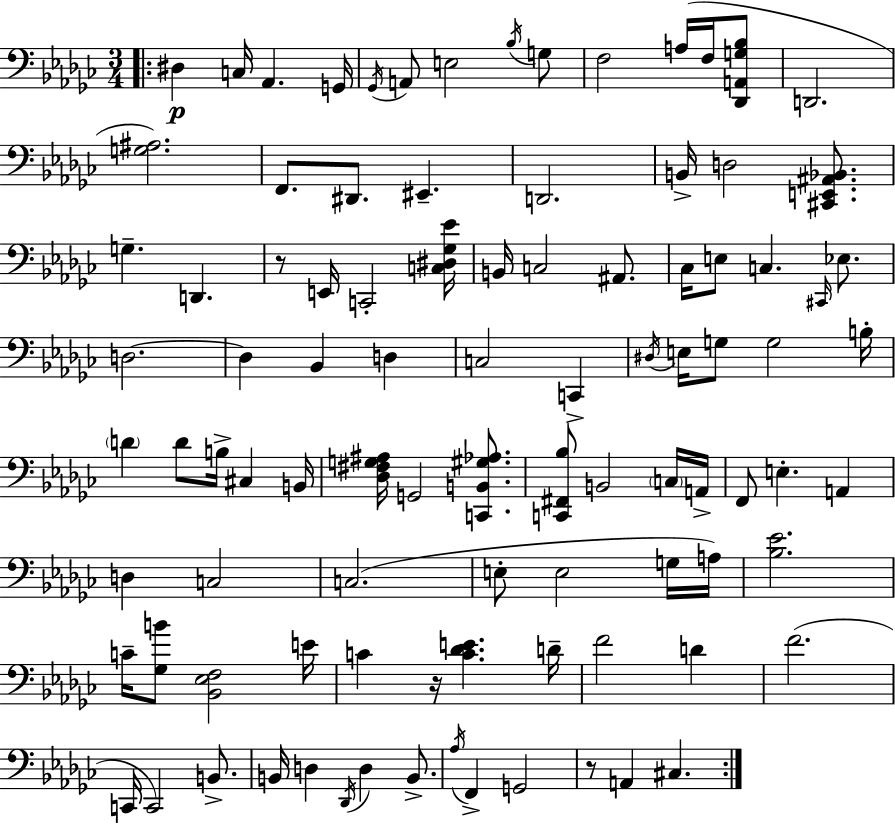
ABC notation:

X:1
T:
M:3/4
L:1/8
K:Ebm clef=bass
|: !p!^D,2 =C,/2 A,,3 =G,,/2 | {/G,,/2} =A,, =E,4 {/B,/2} =G, | F,4 (=A,/2 F,/2 [D,,=A,,=G,B,] | =D,,6 |
[=G,^A,]6) | F,,3/2 ^D,,3/2 !tenuto!^E,,3 | =D,,6 | !accent!=B,,/2 =D,4 [^C,,=E,,^A,,_B,,]3/2 |
!tenuto!=G,3 =D,,3 | z =E,,/2 .=C,,4 [=C,^D,G,_E]/2 | =B,,/2 =C,4 ^A,,3/2 | C,/2 =E, =C,3 {^C,,/2} _E,3/2 |
=D,6- | =D,2 B,,2 =D,2 | =C,4 !accent!=C,,2 | {/^D,/2} =E,/2 =G, =G,4 .=B,/2 |
=D2 =D !accent!=B,/2 ^C,2 =B,,/2 | [D,^F,=G,^A,]/2 =G,,4 [=C,,=B,,^G,_A,]3/2 | [=C,,^F,,B,] =B,,4 =C,/2 !accent!=A,,/2 | F,, .=E,3 =A,,2 |
=D,2 =C,4 | (=C,6 | .=E, =E,4 =G,/2 =A,/2) | [B,E]6 |
!tenuto!=C/2 [G,=B] [_B,,E,F,]4 =E/2 | =C2 z/2 [=CD=E]3 !tenuto!=D/2 | F4 =D2 | (F6 |
=C,,/2 =C,,4) !accent!=B,,3/2 | =B,,/2 =D,2 {/_D,,/2} =D,2 !accent!=B,,3/2 | {/A,/2} !accent!F,,2 =G,,4 | z =A,,2 ^C,3 :|